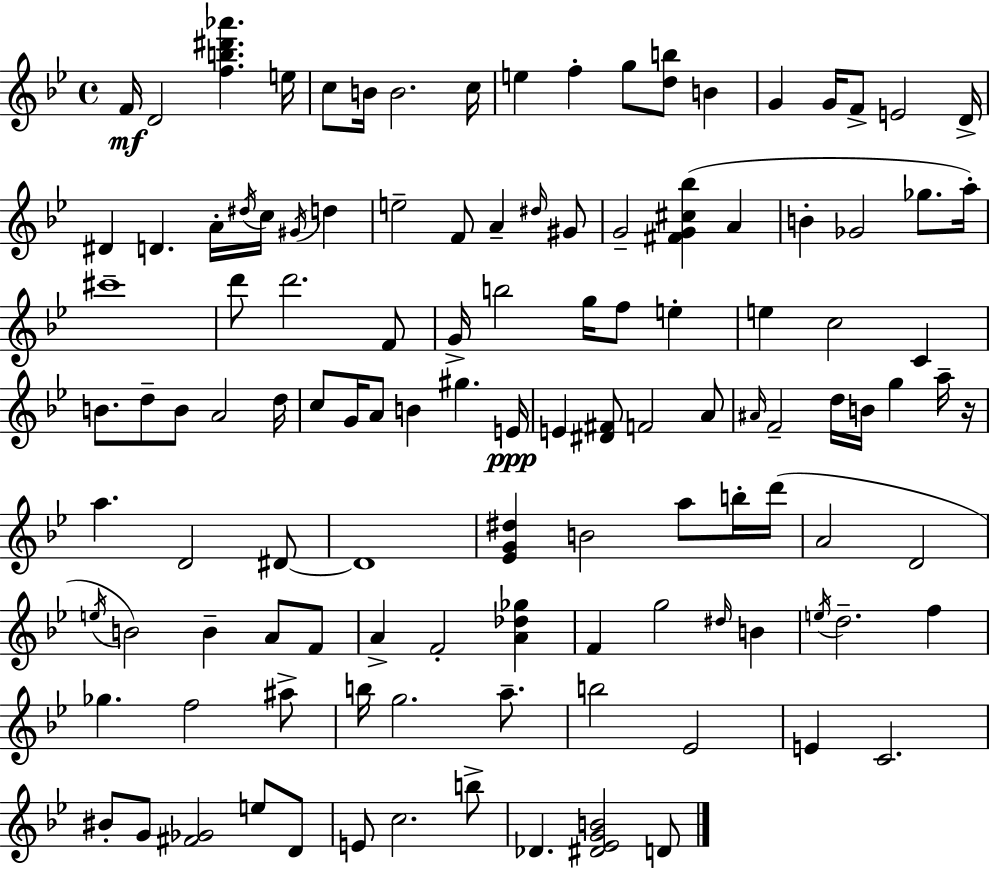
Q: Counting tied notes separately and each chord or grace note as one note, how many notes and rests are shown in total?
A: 118